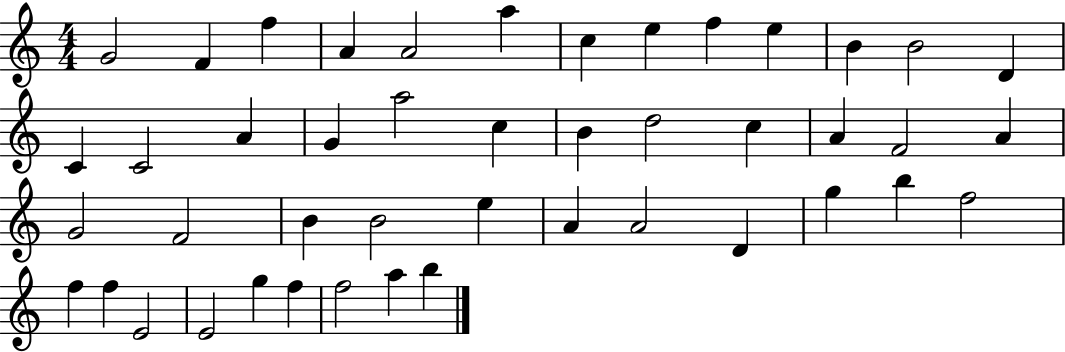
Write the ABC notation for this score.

X:1
T:
M:4/4
L:1/8
K:C
G4 F2 f2 | A2 A4 a2 | c2 e2 f2 e2 | B2 B4 D2 |
C2 C4 A2 | G2 a4 c2 | B2 d4 c2 | A2 F4 A2 |
G4 F4 | B2 B4 e2 | A2 A4 D2 | g2 b2 f4 |
f2 f2 E4 | E4 g2 f2 | f4 a2 b2 |]